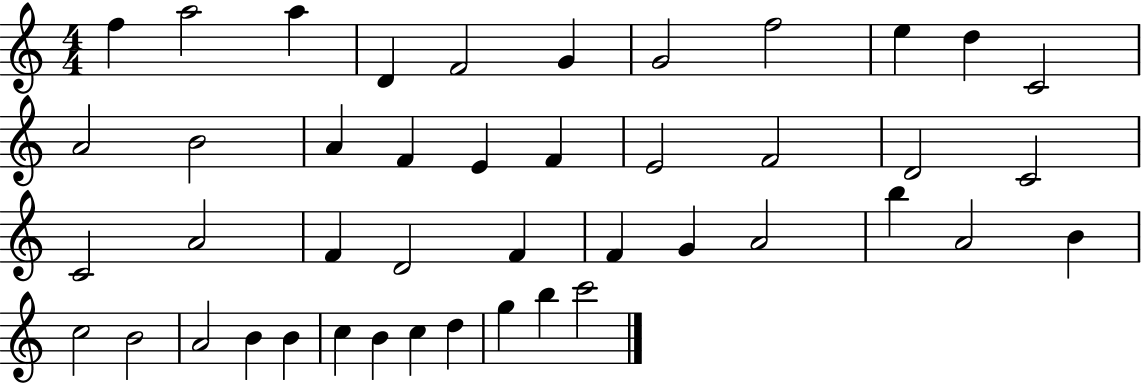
{
  \clef treble
  \numericTimeSignature
  \time 4/4
  \key c \major
  f''4 a''2 a''4 | d'4 f'2 g'4 | g'2 f''2 | e''4 d''4 c'2 | \break a'2 b'2 | a'4 f'4 e'4 f'4 | e'2 f'2 | d'2 c'2 | \break c'2 a'2 | f'4 d'2 f'4 | f'4 g'4 a'2 | b''4 a'2 b'4 | \break c''2 b'2 | a'2 b'4 b'4 | c''4 b'4 c''4 d''4 | g''4 b''4 c'''2 | \break \bar "|."
}